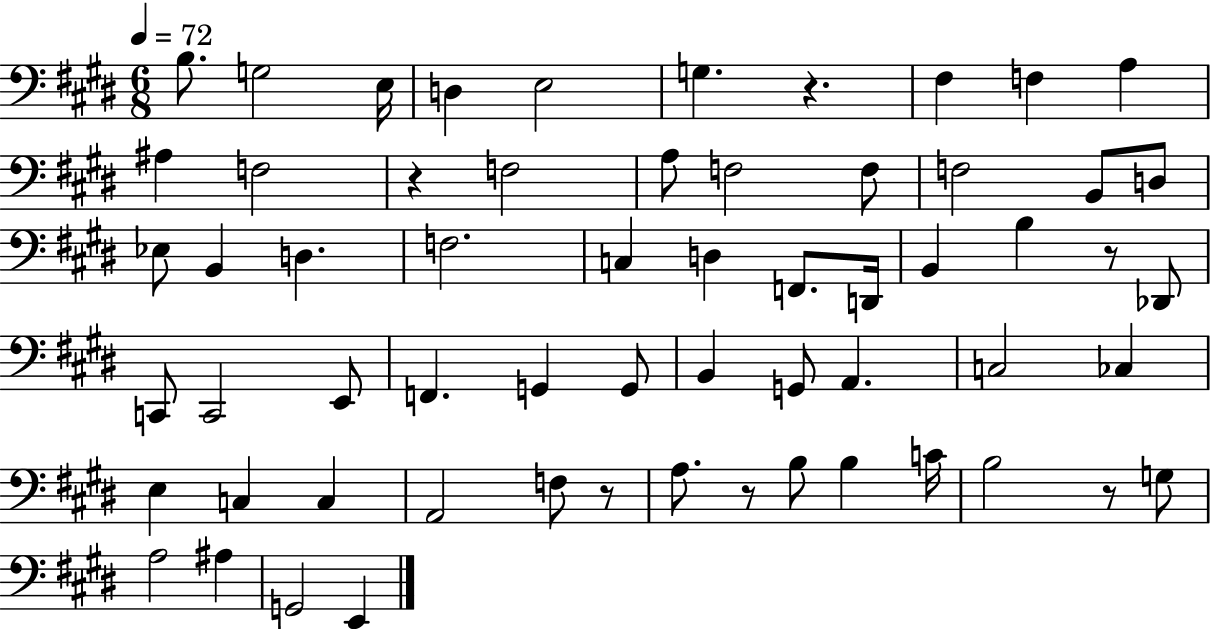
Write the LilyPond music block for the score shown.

{
  \clef bass
  \numericTimeSignature
  \time 6/8
  \key e \major
  \tempo 4 = 72
  b8. g2 e16 | d4 e2 | g4. r4. | fis4 f4 a4 | \break ais4 f2 | r4 f2 | a8 f2 f8 | f2 b,8 d8 | \break ees8 b,4 d4. | f2. | c4 d4 f,8. d,16 | b,4 b4 r8 des,8 | \break c,8 c,2 e,8 | f,4. g,4 g,8 | b,4 g,8 a,4. | c2 ces4 | \break e4 c4 c4 | a,2 f8 r8 | a8. r8 b8 b4 c'16 | b2 r8 g8 | \break a2 ais4 | g,2 e,4 | \bar "|."
}